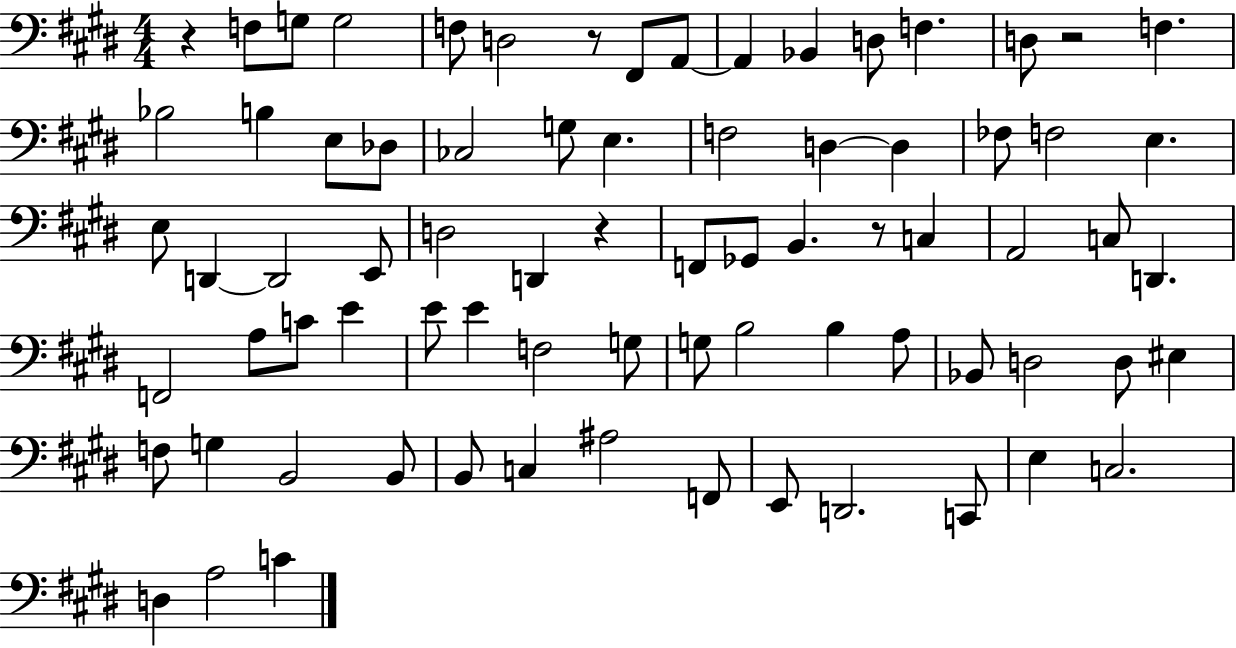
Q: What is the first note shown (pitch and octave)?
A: F3